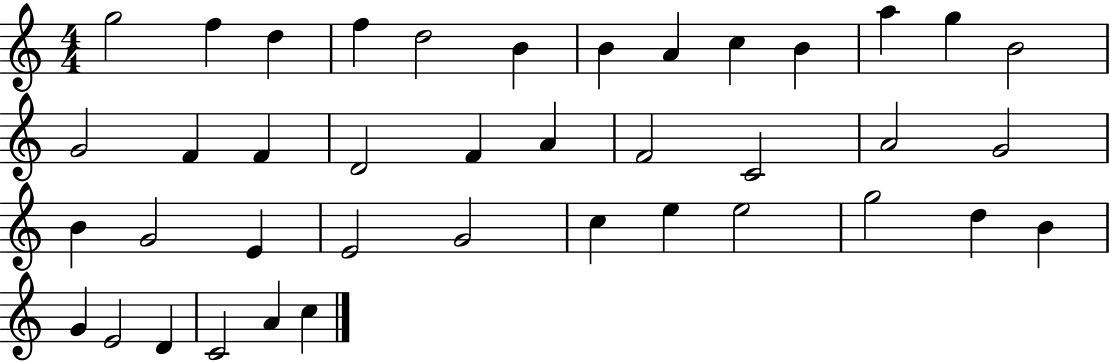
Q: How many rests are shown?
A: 0